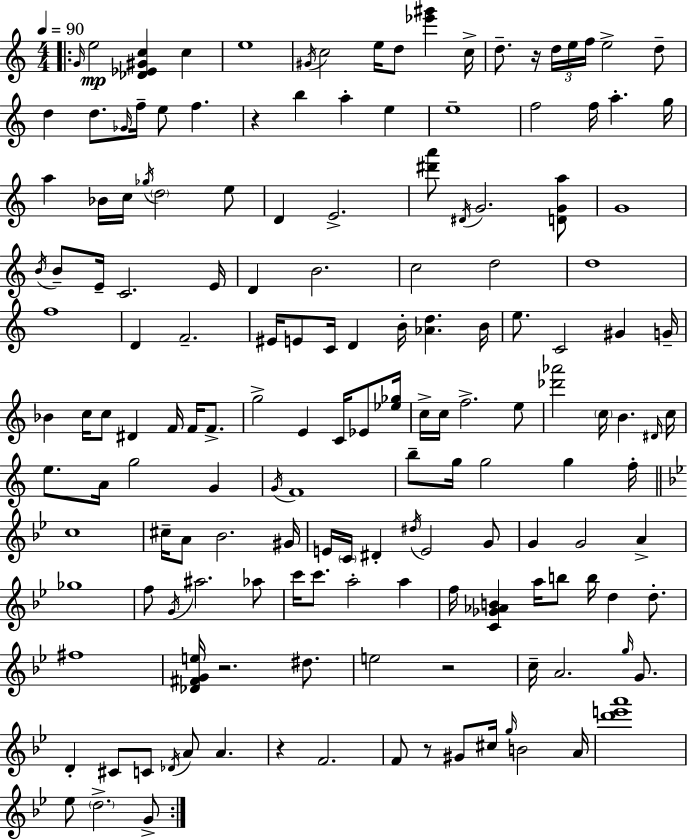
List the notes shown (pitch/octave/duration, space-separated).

{G4/s} E5/h [Db4,Eb4,G#4,C5]/q C5/q E5/w {G#4/s} C5/h E5/s D5/e [Eb6,G#6]/q C5/s D5/e. R/s 3(D5/s E5/s F5/s) E5/h D5/e D5/q D5/e. {Gb4/s} F5/s E5/e F5/q. R/q B5/q A5/q E5/q E5/w F5/h F5/s A5/q. G5/s A5/q Bb4/s C5/s {Gb5/s} D5/h E5/e D4/q E4/h. [D#6,A6]/e {D#4/s} G4/h. [D4,G4,A5]/e G4/w {B4/s} B4/e E4/s C4/h. E4/s D4/q B4/h. C5/h D5/h D5/w F5/w D4/q F4/h. E#4/s E4/e C4/s D4/q B4/s [Ab4,D5]/q. B4/s E5/e. C4/h G#4/q G4/s Bb4/q C5/s C5/e D#4/q F4/s F4/s F4/e. G5/h E4/q C4/s Eb4/e [Eb5,Gb5]/s C5/s C5/s F5/h. E5/e [Db6,Ab6]/h C5/s B4/q. {D#4/s} C5/s E5/e. A4/s G5/h G4/q {G4/s} F4/w B5/e G5/s G5/h G5/q F5/s C5/w C#5/s A4/e Bb4/h. G#4/s E4/s C4/s D#4/q {D#5/s} E4/h G4/e G4/q G4/h A4/q Gb5/w F5/e {G4/s} A#5/h. Ab5/e C6/s C6/e. A5/h A5/q F5/s [C4,Gb4,Ab4,B4]/q A5/s B5/e B5/s D5/q D5/e. F#5/w [Db4,F#4,G4,E5]/s R/h. D#5/e. E5/h R/h C5/s A4/h. {G5/s} G4/e. D4/q C#4/e C4/e {Db4/s} A4/e A4/q. R/q F4/h. F4/e R/e G#4/e C#5/s {G5/s} B4/h A4/s [D6,E6,A6]/w Eb5/e D5/h. G4/e